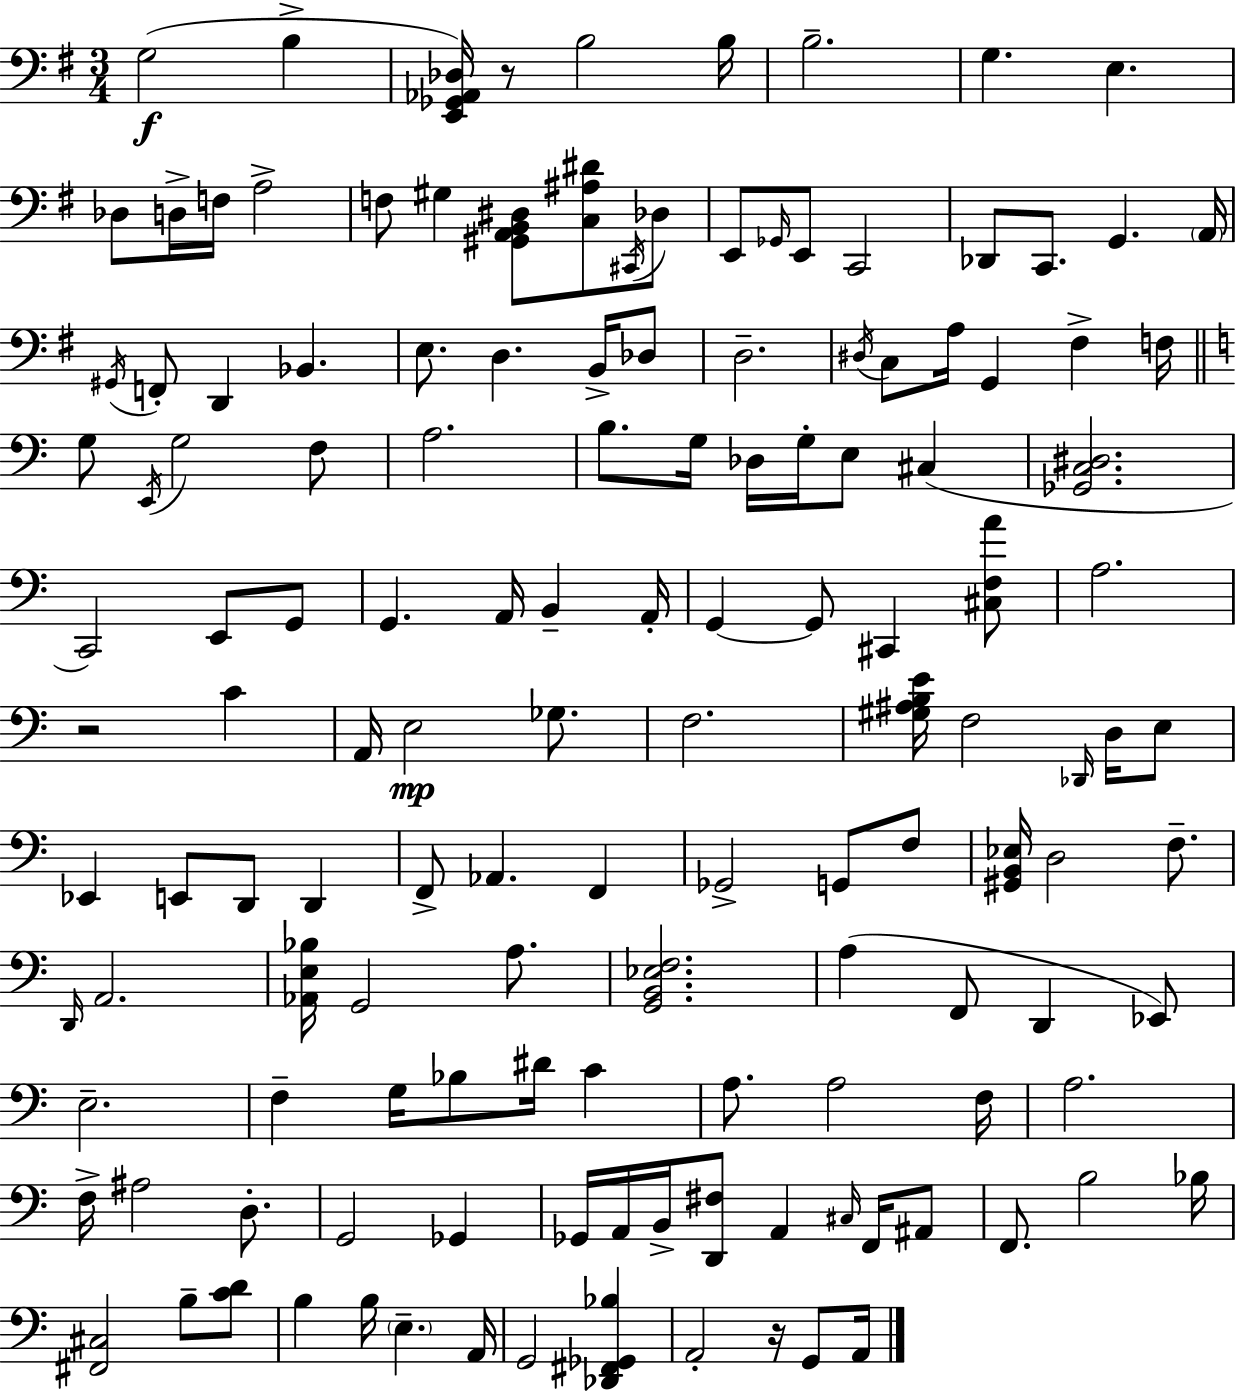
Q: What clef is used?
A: bass